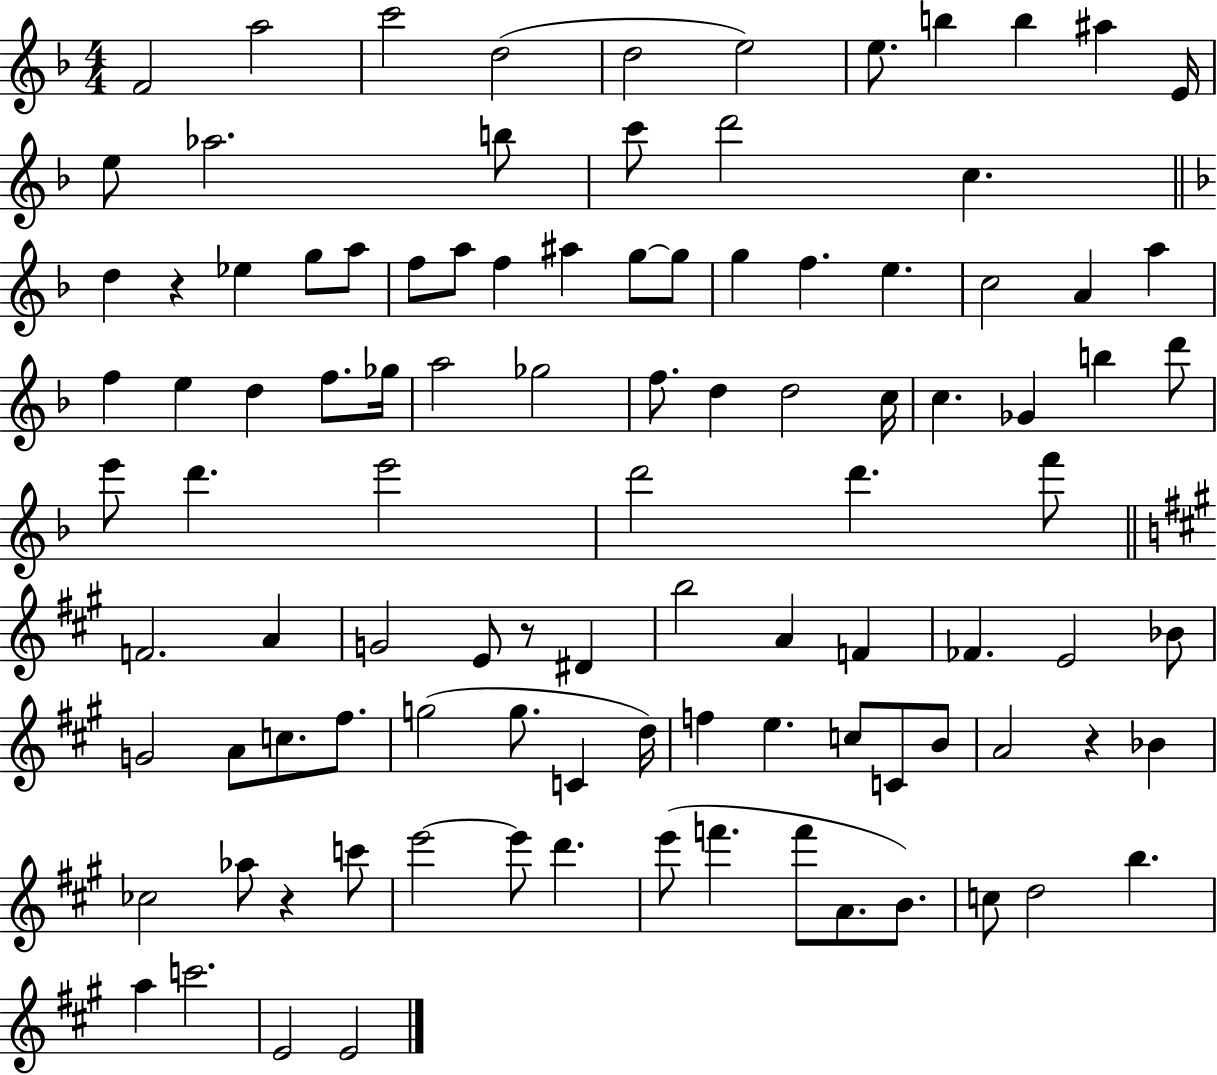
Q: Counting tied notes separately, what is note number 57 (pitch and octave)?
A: G4